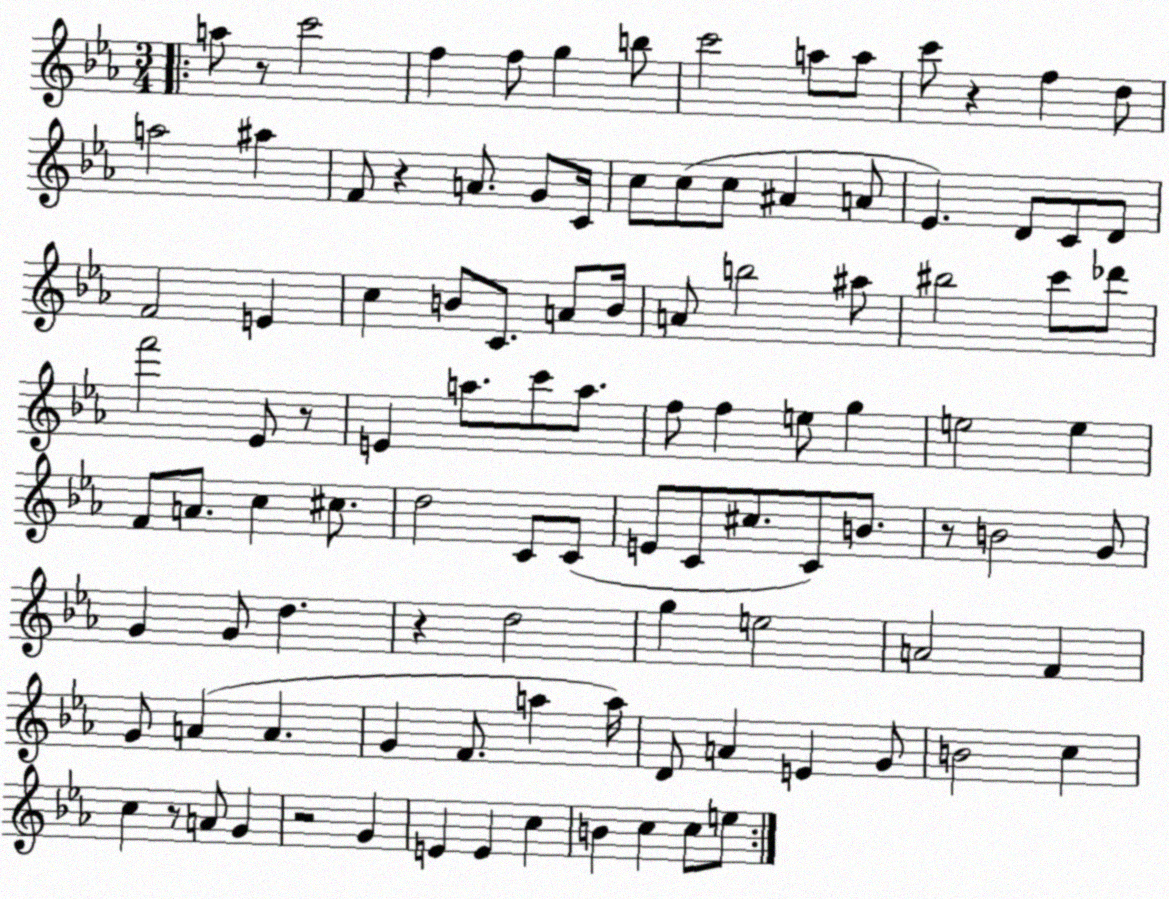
X:1
T:
M:3/4
L:1/8
K:Eb
|: =a z c'4 | f2 f g2 =b | c'4 =a =a | c' z2 f2 d |
=a4 ^a2 | F z2 =A3/2 G C/2 | c (c c ^A2 =A | E3) D C D |
F4 =E2 | c2 =B C3/2 =A =B/2 | =A =b4 ^a | ^b4 c' _d' |
f'4 E z | =E2 =a3/2 c' =a3/2 | f f2 =e g2 | =e4 =e2 |
F =A3/2 c2 ^c3/2 | d4 C (C | =E C ^c3/2 =C) =B3/2 | z =B4 G |
G2 G d3 | z2 d4 | g2 =e4 | =A4 F2 |
G (=A2 =A3 | G2 F3/2 =a2 =a/2) | D =A2 =E2 G | =B4 c2 |
c2 z =A G2 | z4 G2 | =E2 =E2 c2 | =B2 c2 c =e :|